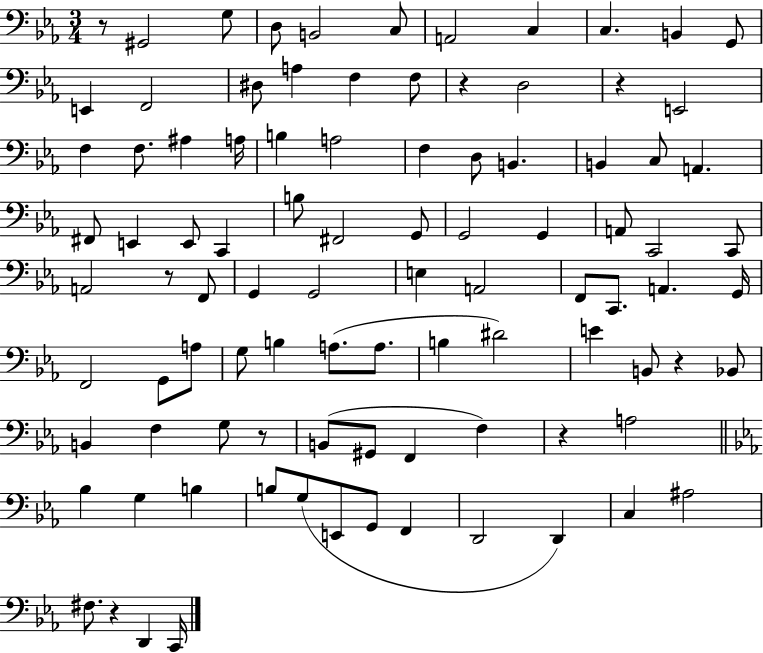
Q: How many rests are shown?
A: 8